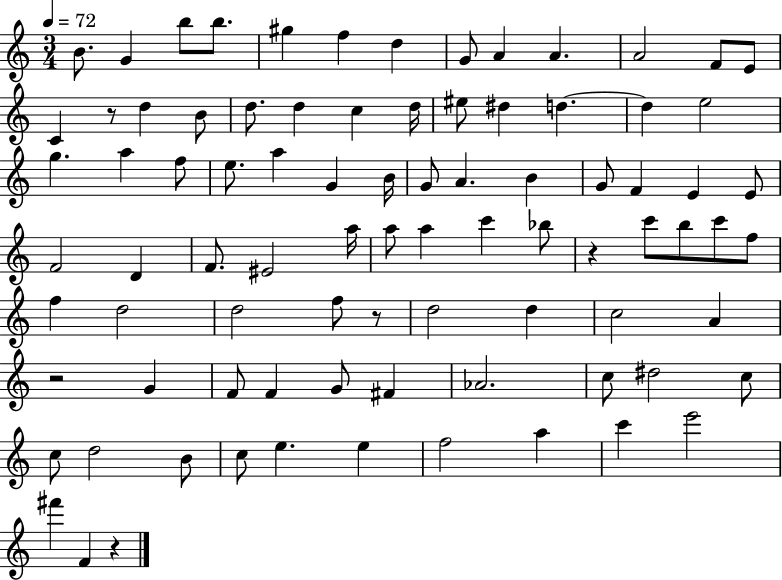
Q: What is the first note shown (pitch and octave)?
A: B4